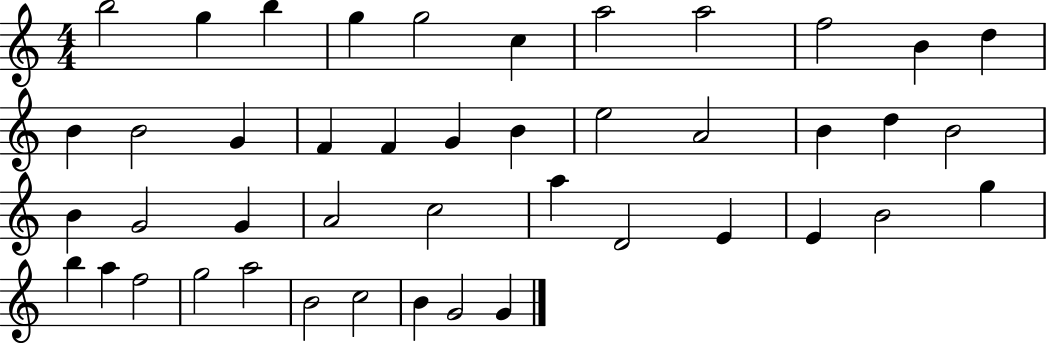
B5/h G5/q B5/q G5/q G5/h C5/q A5/h A5/h F5/h B4/q D5/q B4/q B4/h G4/q F4/q F4/q G4/q B4/q E5/h A4/h B4/q D5/q B4/h B4/q G4/h G4/q A4/h C5/h A5/q D4/h E4/q E4/q B4/h G5/q B5/q A5/q F5/h G5/h A5/h B4/h C5/h B4/q G4/h G4/q